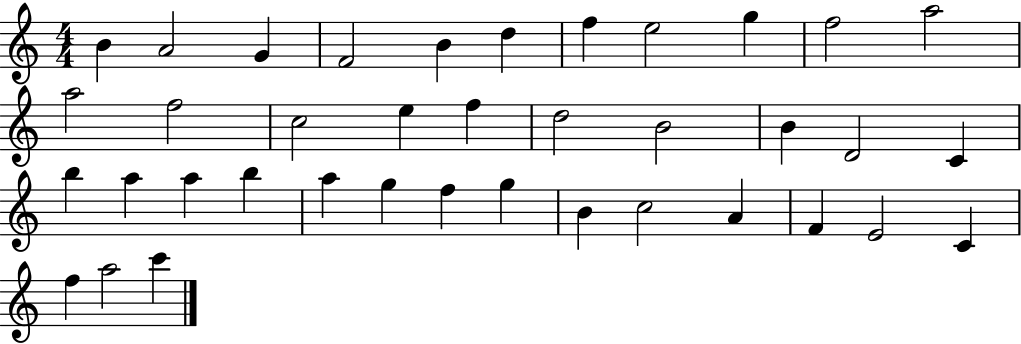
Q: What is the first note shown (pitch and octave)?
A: B4